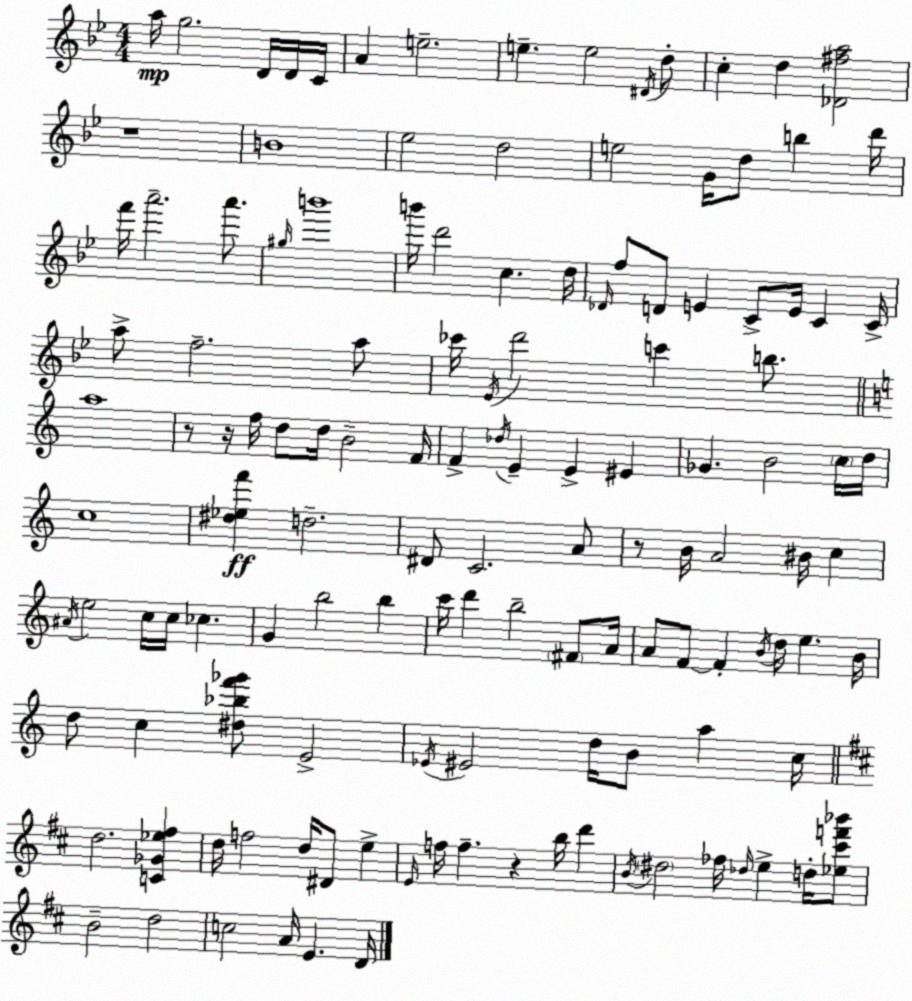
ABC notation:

X:1
T:
M:4/4
L:1/8
K:Bb
!mp!a/2 g6 D/2 D/2 C/2 | A2 !tenuto!=e6 | !tenuto!=e3 =e4 {/^D/2} .=d | .c2 d2 [_D^fa]4 |
z8 | =B8 | e4 d4 | =e4 G/2 d =b2 d'/2 |
f'/2 !tenuto!a'6 a'3/2 | {^g/2} =b'8 | =b'/2 d'4 c3 d/2 | {_D/2} f =D =E2 !accent!C =E/2 C2 !accent!C/2 |
!accent!a !tenuto!f6 a | _c'/2 {/E/2} d'4 =c'2 =b3/2 ||
K:C
a8 | z z/2 f/2 d d/2 !tenuto!B4 F/2 | !accent!F2 {/_d/2} !tenuto!E2 !accent!E2 ^E2 | _G3 B4 c/2 d/2 |
c8 | !ff![^d_ef']2 !tenuto!=d6 | ^D C6 A | z B/2 A4 ^B/2 c2 |
{/^A/2} e4 c/2 c/2 _c3 | G2 b4 b2 | c'/2 d'2 !tenuto!b4 ^F A/2 | A F- .F2 {/B/2} d/2 e3 B/2 |
d c2 [^d_bf'_g'] !accent!E4 | {/_E/2} ^E4 d/2 B a2 c/2 ||
K:Bm
d6 [=C_G_ef]2 | d/2 =f4 d/2 ^D !accent!e2 | {E/2} =f/2 !tenuto!=f3 z2 b/2 d'2 | {/B/2} ^d4 _f/2 {_d/2} !accent!e2 .=d/2 [_ec'=f'_b'] |
!tenuto!B4 d4 | =c4 A/2 E3 D/2 |]